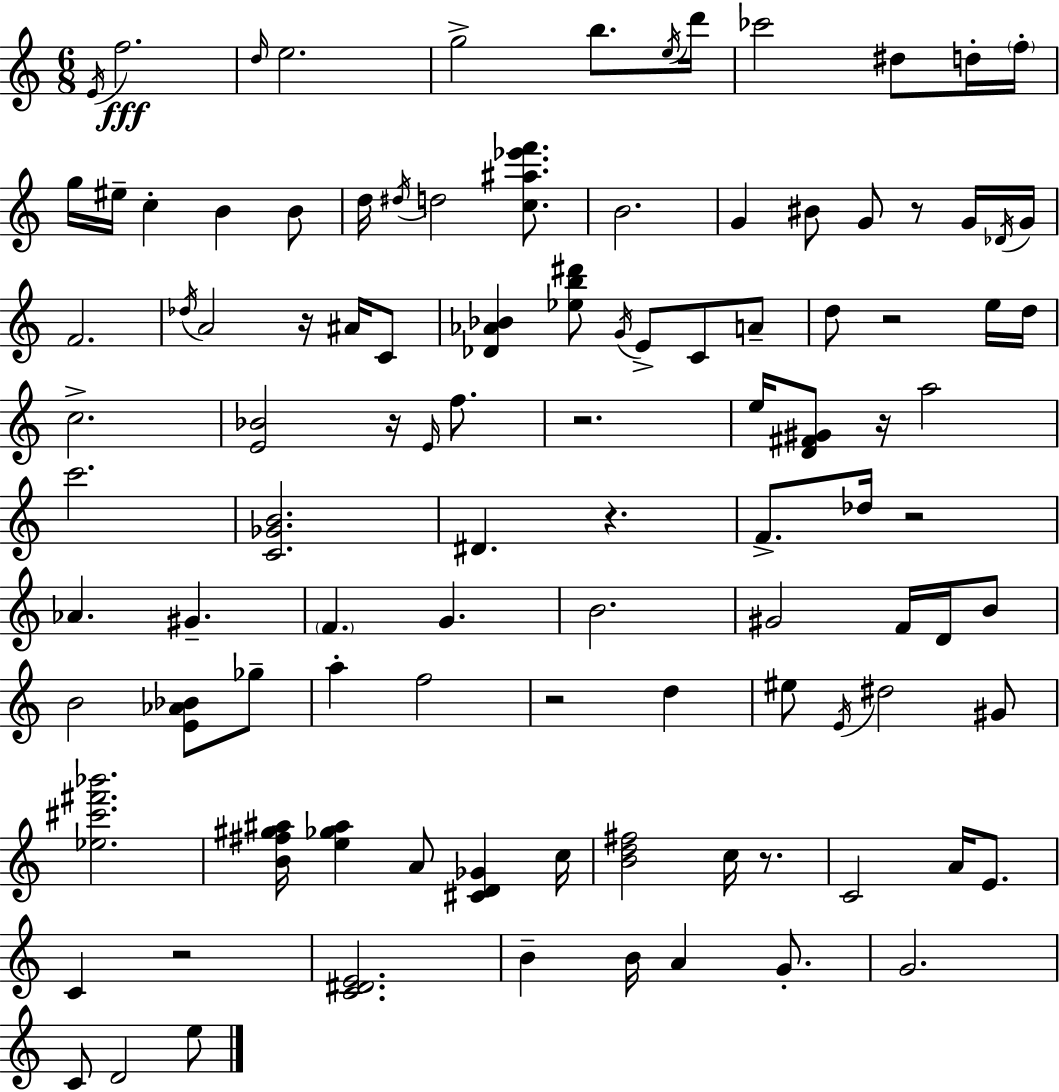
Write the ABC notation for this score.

X:1
T:
M:6/8
L:1/8
K:Am
{/E/2} !fff!f6 | {d/2} e6 | !accent!g4 b3/2 {/e/2} d'/2 | _c'4 ^d .=d/2 .f/2 |
g/2 !tenuto!^e/2 .c2 B2 B | d/2 {/^d/2} =d4 [c^a_e'f']3/2 | B6 | G2 ^B G z G/2 {/_D/2} G/2 |
F6 | {/_d/2} A4 z/2 ^A/2 C | [_D_A_B]2 [_e=b^d'] {/G/2} !accent!=E C !tenuto!=A | d z4 e/2 d/2 |
!accent!c6 | [E_B]4 z/2 {E/2} f3/2 | z6 | e/2 [D^F^G] z/2 a4 |
c'6 | [C_GB]6 | ^D3 z3 | !accent!F3/2 _d/2 z4 |
_A3 !tenuto!^G3 | F3 G3 | B6 | ^G4 F/2 D/2 B |
B4 [E_A_B] !tenuto!_g | .a2 f4 | z4 d2 | ^e {/=E/2} ^d4 ^G |
[_e^c'^f'_b']6 | [B^f^g^a]/2 [e_g^a]2 =A [^CD_G]2 =c/2 | [Bd^f]4 c/2 z3/2 | C4 A/2 E3/2 |
C2 z4 | [C^DE]6 | !tenuto!B2 B/2 A2 .G3/2 | G6 |
C D4 e |]